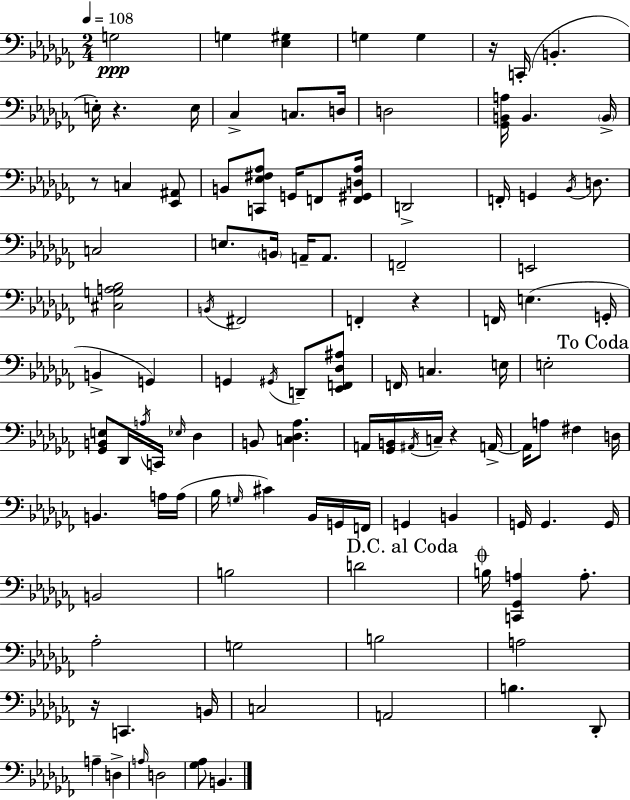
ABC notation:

X:1
T:
M:2/4
L:1/8
Q:1/4=108
K:Abm clef=bass
!ppp!=G,4 | =G,2 [E,^G,]2 | =G,2 =G,2 | z/2 (.=C,,/2 .=B,,3 |
.=E,/2) z3 =E,/2 | !accent!C,2 =C,3/2 =D,/2 | =D,4 | [G,,=B,,=A,]/2 =B,,3 !accent!=B,,/2 |
z =C,2 [E,,^A,,] | =B,, [=C,,E,^F,A,] =G,,/2 =F,, [=F,,^G,,=D,A,]/2 | !accent!=D,,4 | .=F,,/2 =G,,2 {/B,,/2} =D,3/2 |
=C,4 | =E,3/2 =B,,/2 !tenuto!=A,,/2 =A,,3/2 | !tenuto!=F,,4 | =E,,4 |
[^C,=G,=A,B,]4 | {/=B,,/2} ^F,,4 | .=F,,2 z2 | =F,,/2 (=E,3 .=G,,/2 |
!accent!=B,,2 =G,,2) | =G,,2 {/^G,,/2} !tenuto!=D,, [E,,=F,,_D,^A,] | =F,,/2 =C,3 =E,/2 | .=E,4 "^To Coda"|
[G,,=B,,=E,] D,,/2 {/=A,/2} =C,,/2 {_E,/2} D,2 | =B,, [=C,D,A,]3 | =A,,/2 [G,,=B,,]/2 {/^A,,/2} !tenuto!=C,/2 z2 !accent!=A,,/2- | =A,,/2 =A, ^F,2 =D,/2 |
=B,,3 =A,/2 (=A,/2 | B,/2 {=G,/2} ^C2) B,,/2 =G,,/2 =F,,/2 | =G,,2 =B,,2 | =G,,/2 =G,,3 =G,,/2 |
=B,,4 | =B,4 | =D4 "^D.C. al Coda"| !coda!=B,/2 [=C,,G,,=A,]2 .=A,3/2 |
.A,4 | =G,4 | =B,4 | =A,4 |
z/2 =C,,3 =B,,/2 | =C,4 | =A,,4 | =B,3 .D,, |
!tenuto!=A,2 !accent!=D,2 | {=A,/2} =D,4 | [G,A,] =B,,3 |]